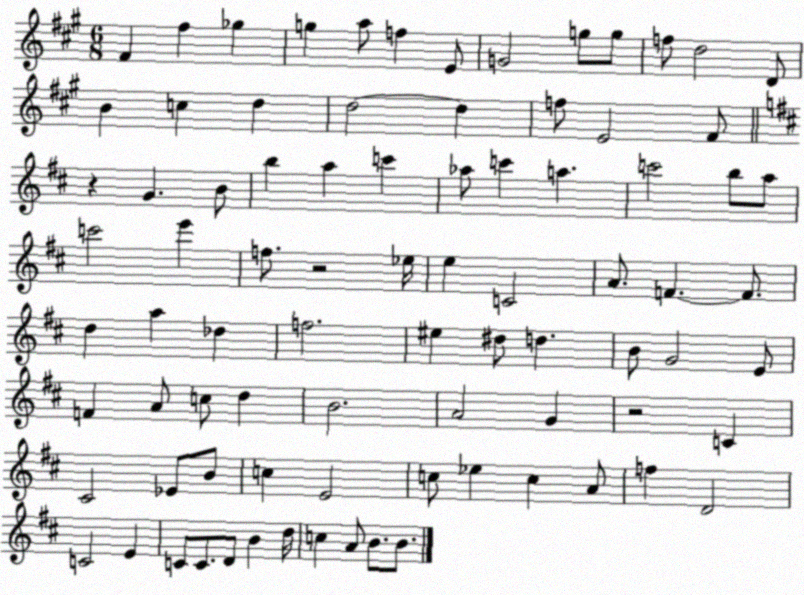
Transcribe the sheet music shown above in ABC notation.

X:1
T:
M:6/8
L:1/8
K:A
F2 f2 _g2 | =g2 a =f2 E | =G4 =g =g | =f d4 D |
B2 =c2 d2 | d4- d2 | =f E4 ^F ||
K:D
z2 G3 B | b2 a2 =c'2 | _a =c'2 =a3 | =c'4 b a |
=c'4 e'2 | =f3/2 z4 _e/2 | e2 =C4 | A3/2 =F3- =F3/2 |
d2 a2 _d2 | =f6 | ^e2 ^d =d3 | B G4 E |
=F2 A =c d2 | B6 | A4 G2 | z4 =C2 |
C4 _E B | =c2 E4 | =c _e2 =c2 A | =f2 D4 |
=C4 E2 | =C =C3/2 D B2 d/2 | =c2 A B3/2 B3/2 |]